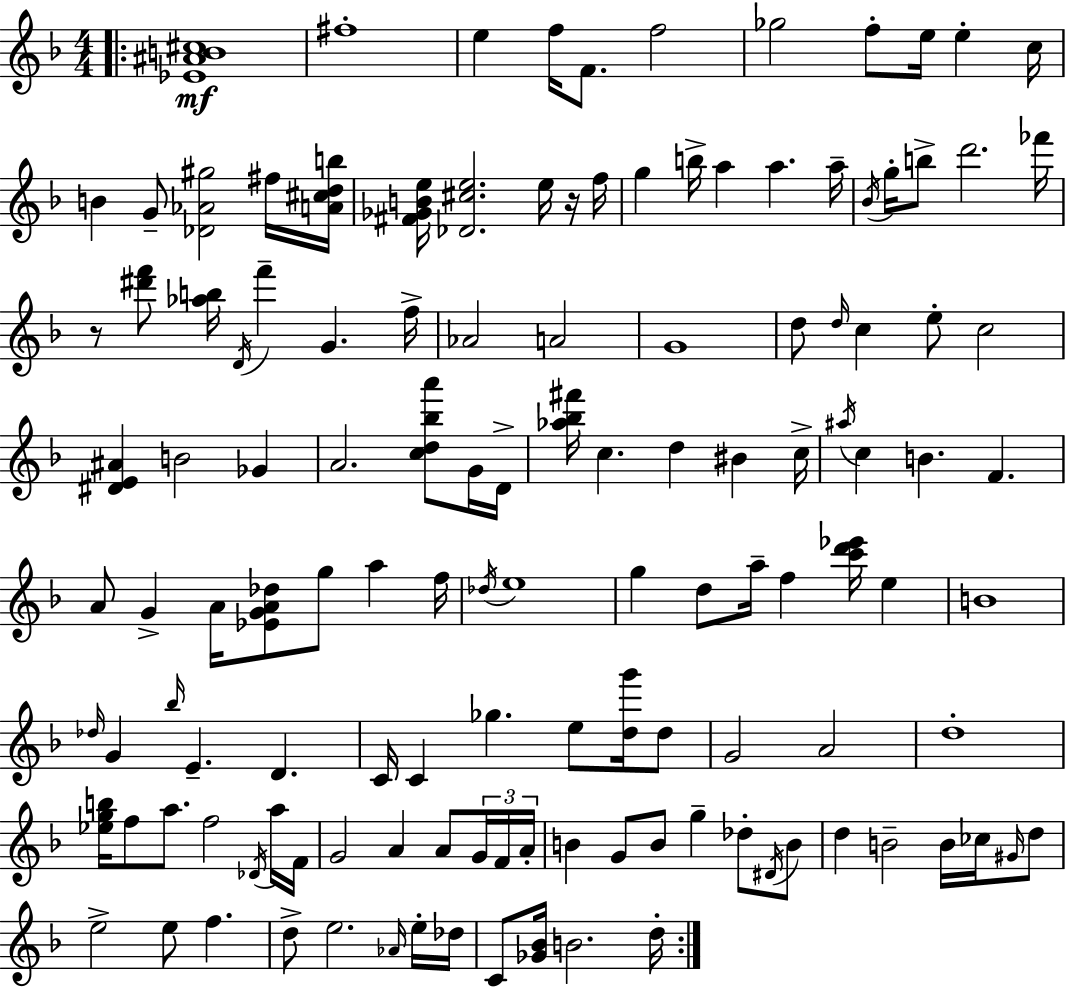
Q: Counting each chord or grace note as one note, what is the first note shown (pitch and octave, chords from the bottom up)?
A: [Eb4,A#4,B4,C#5]